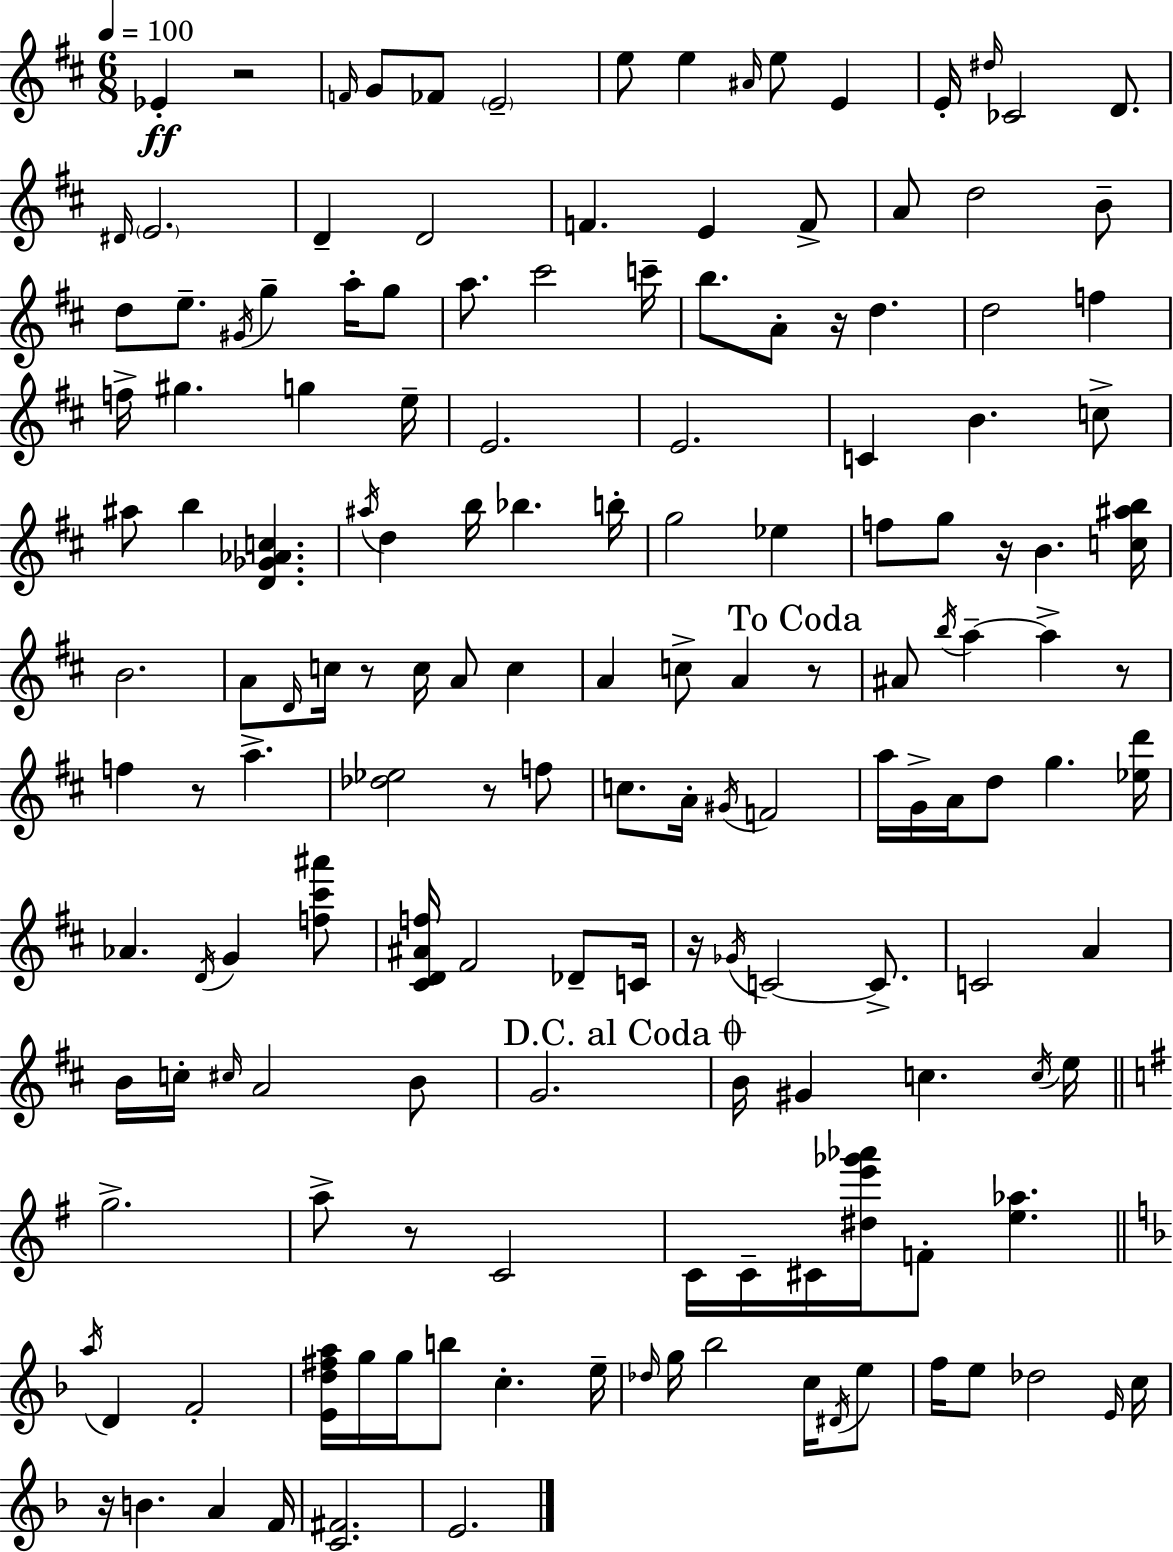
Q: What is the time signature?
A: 6/8